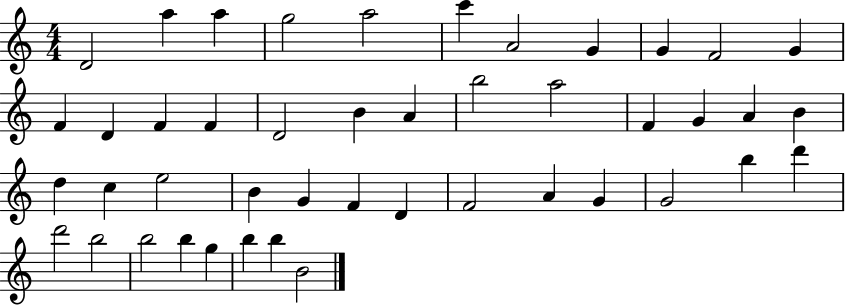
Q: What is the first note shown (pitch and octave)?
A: D4